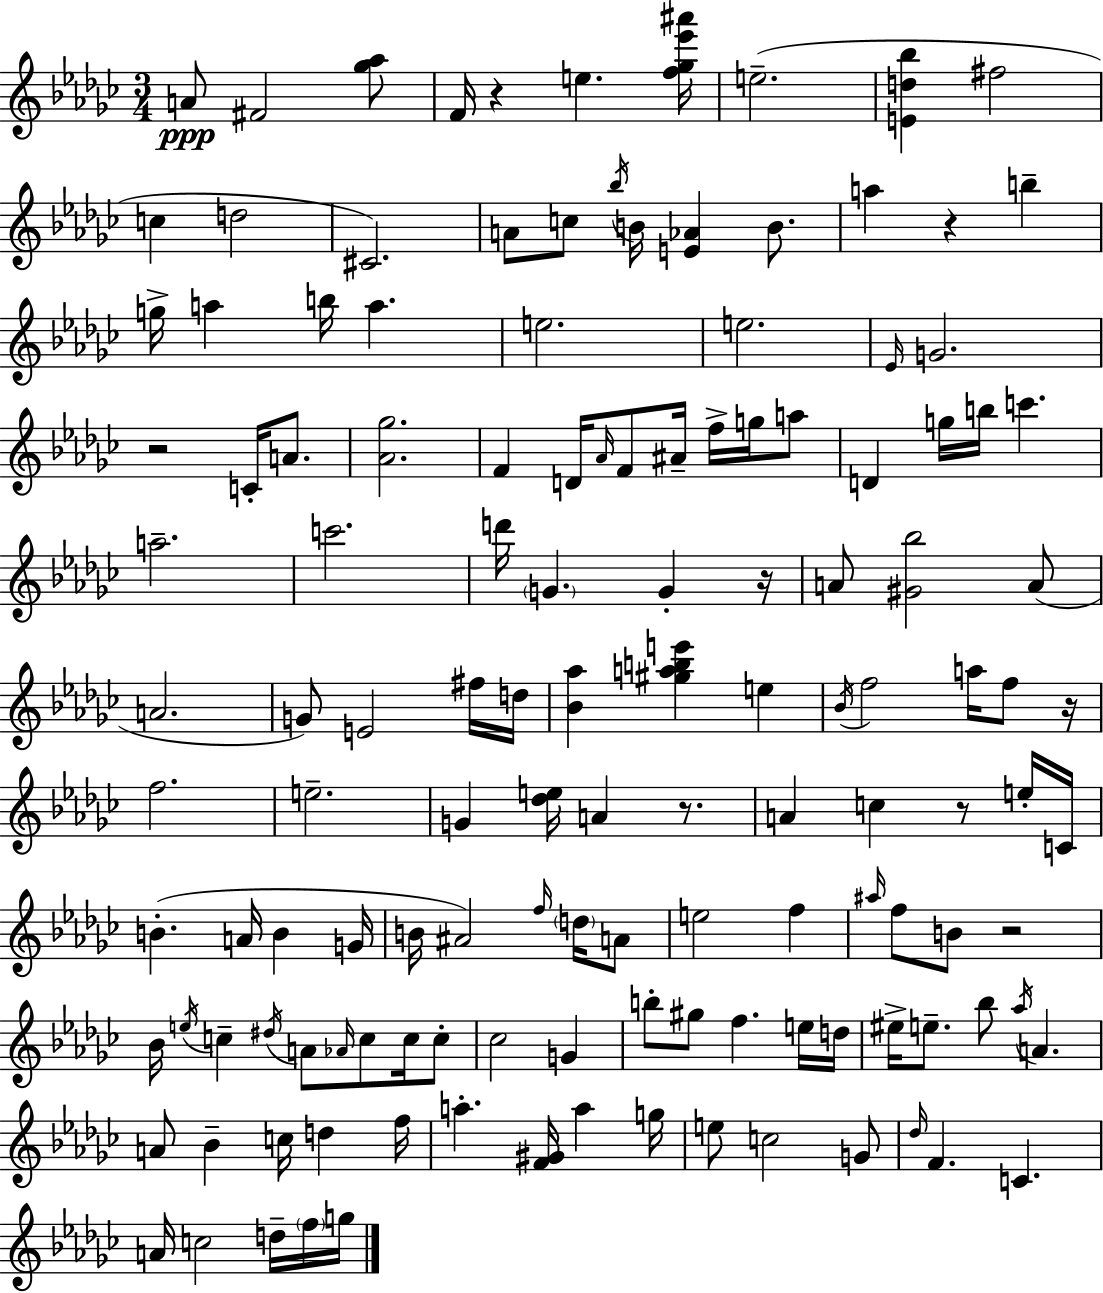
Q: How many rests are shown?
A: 8